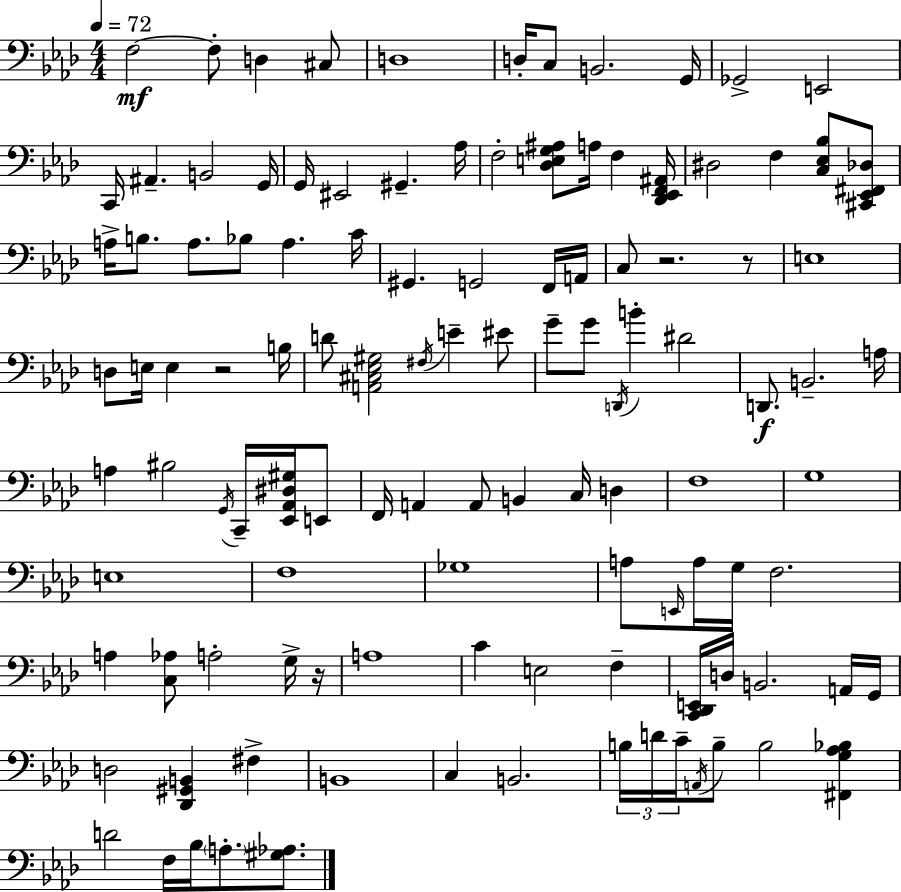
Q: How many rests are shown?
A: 4